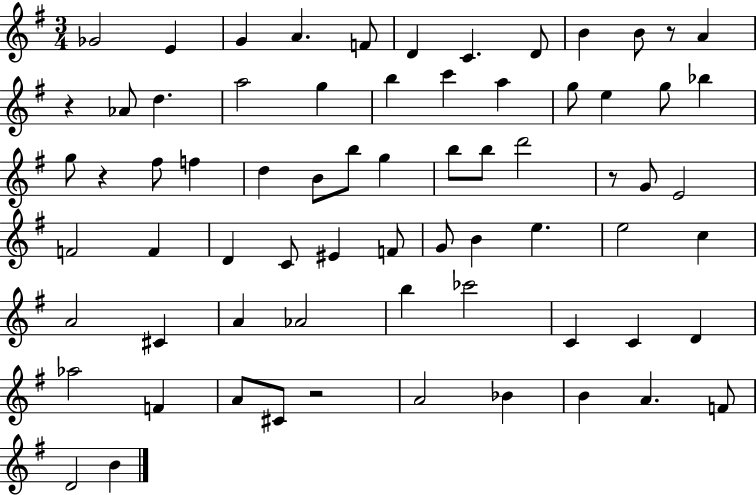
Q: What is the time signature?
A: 3/4